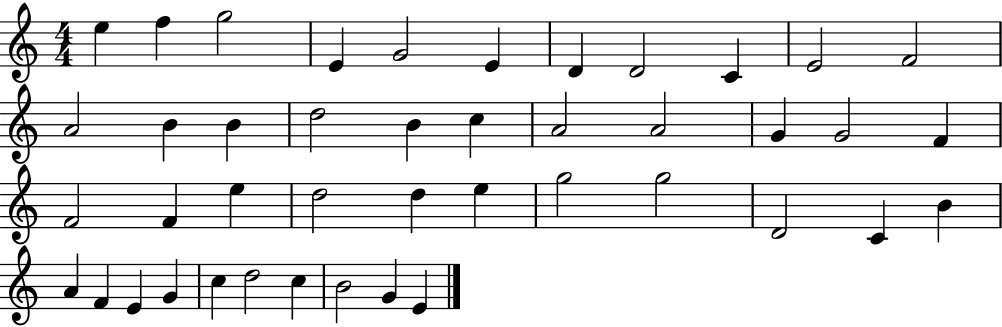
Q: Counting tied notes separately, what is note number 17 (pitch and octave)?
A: C5